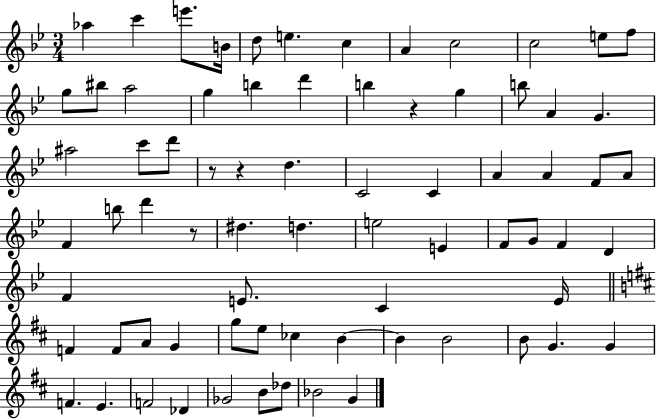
{
  \clef treble
  \numericTimeSignature
  \time 3/4
  \key bes \major
  aes''4 c'''4 e'''8. b'16 | d''8 e''4. c''4 | a'4 c''2 | c''2 e''8 f''8 | \break g''8 bis''8 a''2 | g''4 b''4 d'''4 | b''4 r4 g''4 | b''8 a'4 g'4. | \break ais''2 c'''8 d'''8 | r8 r4 d''4. | c'2 c'4 | a'4 a'4 f'8 a'8 | \break f'4 b''8 d'''4 r8 | dis''4. d''4. | e''2 e'4 | f'8 g'8 f'4 d'4 | \break f'4 e'8. c'4 e'16 | \bar "||" \break \key b \minor f'4 f'8 a'8 g'4 | g''8 e''8 ces''4 b'4~ | b'4 b'2 | b'8 g'4. g'4 | \break f'4. e'4. | f'2 des'4 | ges'2 b'8 des''8 | bes'2 g'4 | \break \bar "|."
}